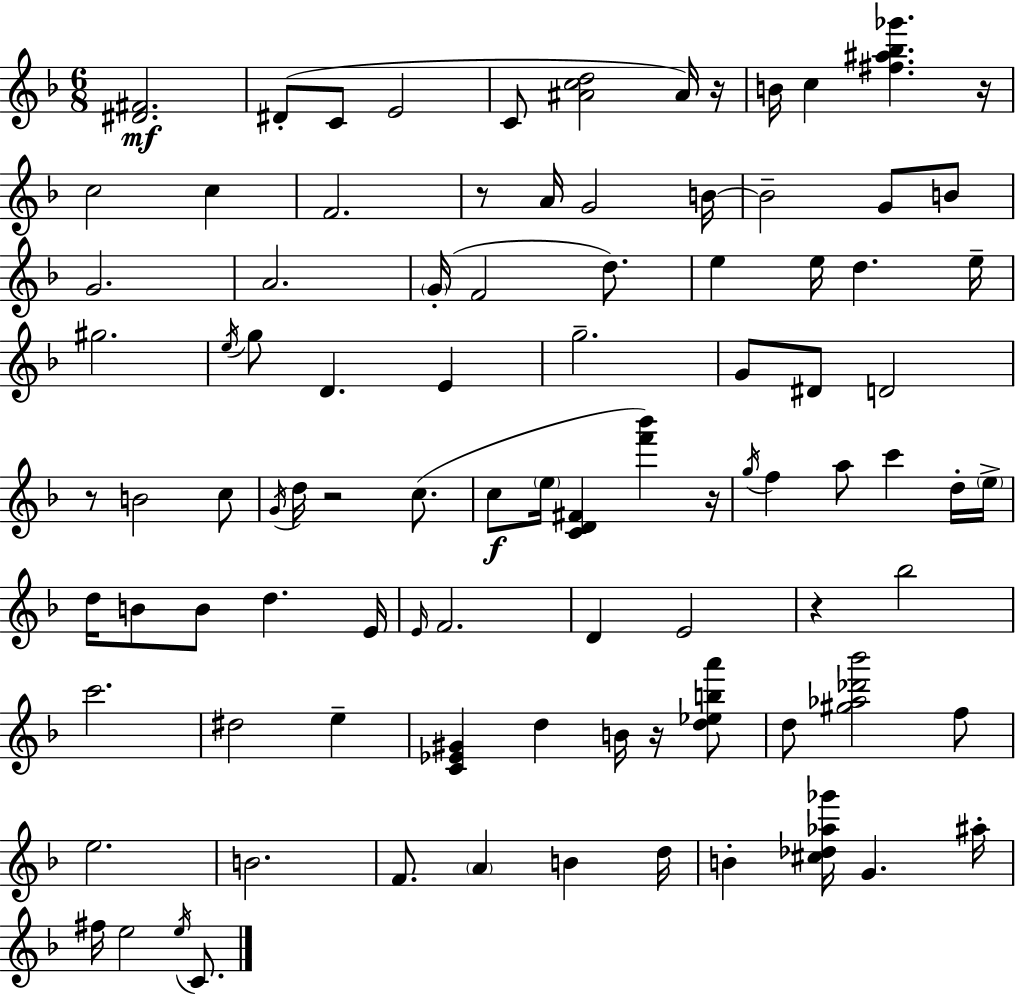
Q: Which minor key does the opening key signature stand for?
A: D minor